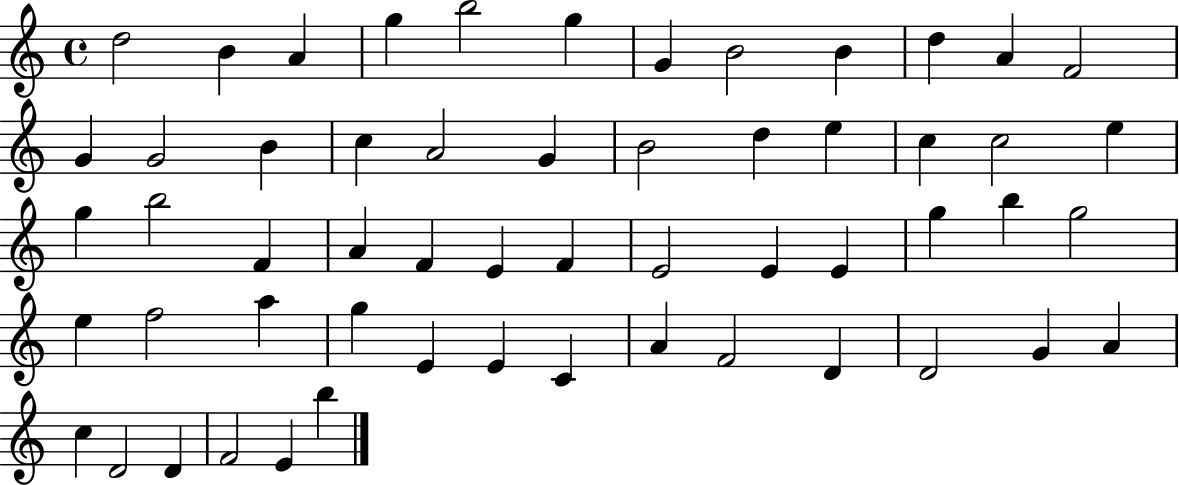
X:1
T:
M:C
L:1/8
K:C
d4 B2 A2 | g2 b4 g2 | G2 B4 B2 | d2 A2 F4 |
G2 G4 B2 | c2 A4 G2 | B4 d2 e2 | c2 c4 e2 |
g2 b4 F2 | A2 F2 E2 F2 | E4 E2 E2 | g2 b2 g4 |
e2 f4 a2 | g2 E2 E2 C2 | A2 F4 D2 | D4 G2 A2 |
c2 D4 D2 | F4 E2 b2 |]